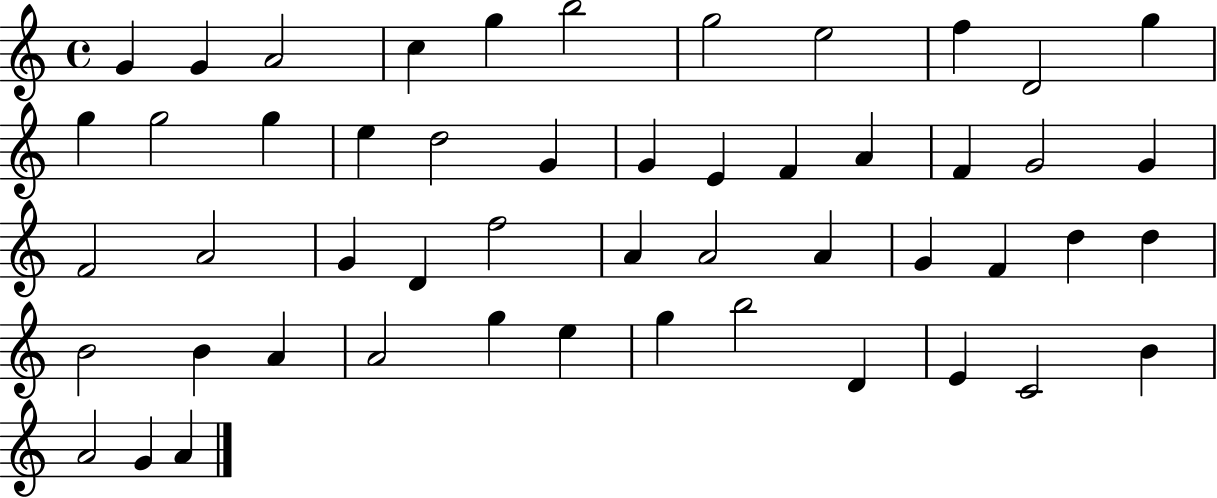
X:1
T:
M:C
L:1/8
K:C
G2 G2 A4 | c2 g2 b4 | g4 e4 | f2 D4 g2 |
g2 g4 g2 | e2 d4 G2 | G2 E2 F2 A2 | F2 G4 G2 |
F4 A4 | G2 D2 f4 | A2 A4 A2 | G2 F2 d2 d2 |
B4 B2 A2 | A4 g2 e2 | g2 b4 D2 | E2 C4 B2 |
A4 G2 A2 |]